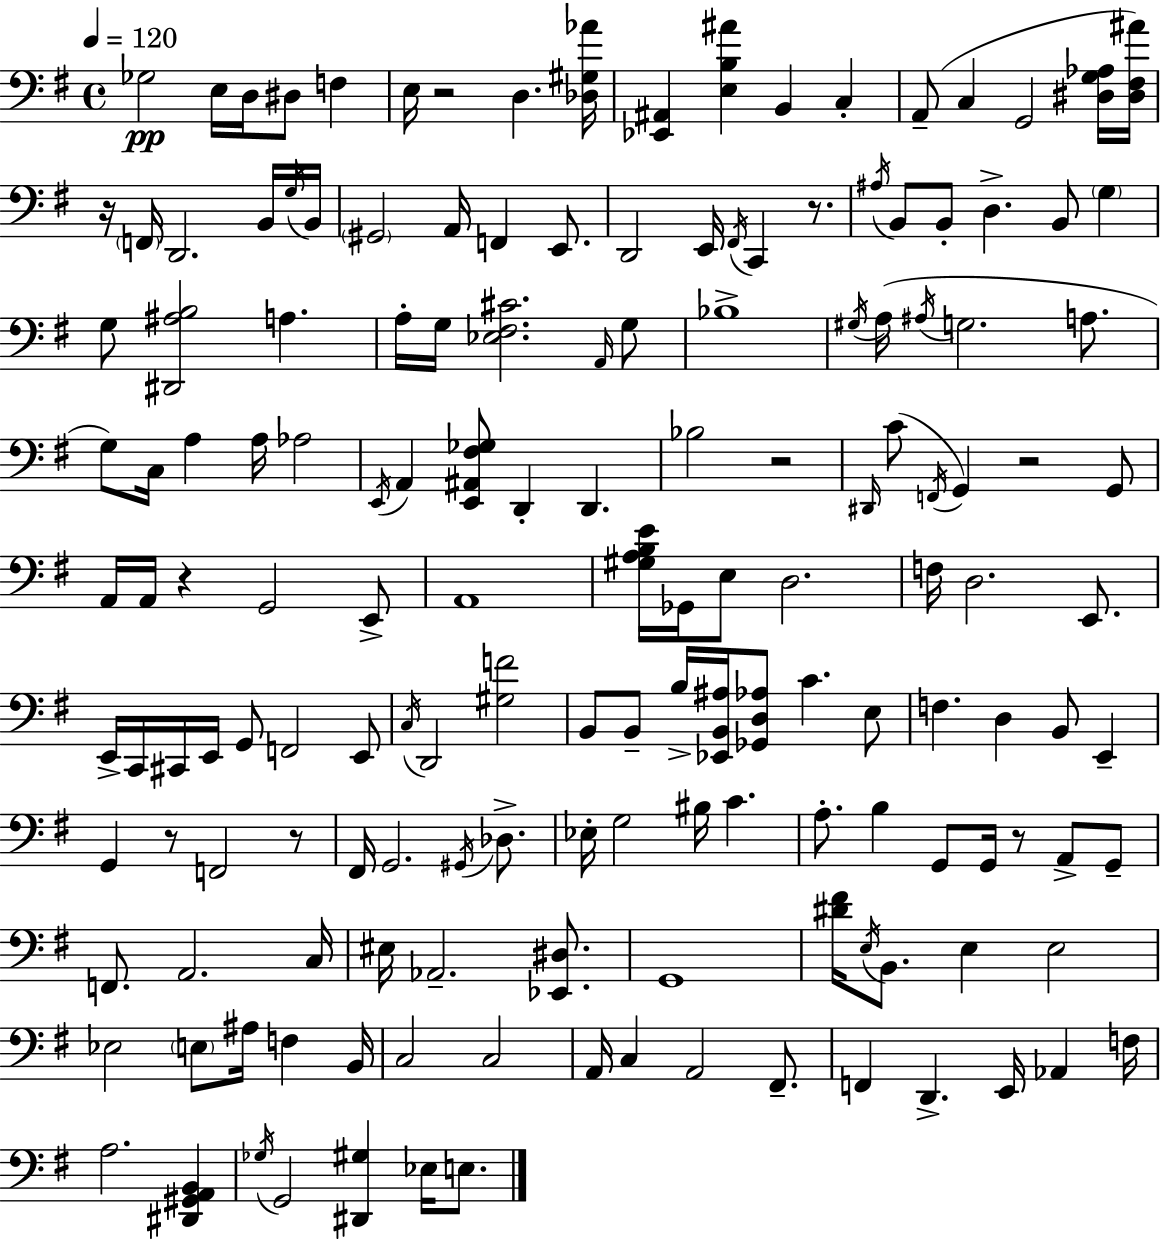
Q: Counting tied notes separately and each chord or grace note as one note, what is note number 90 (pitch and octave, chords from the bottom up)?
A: B2